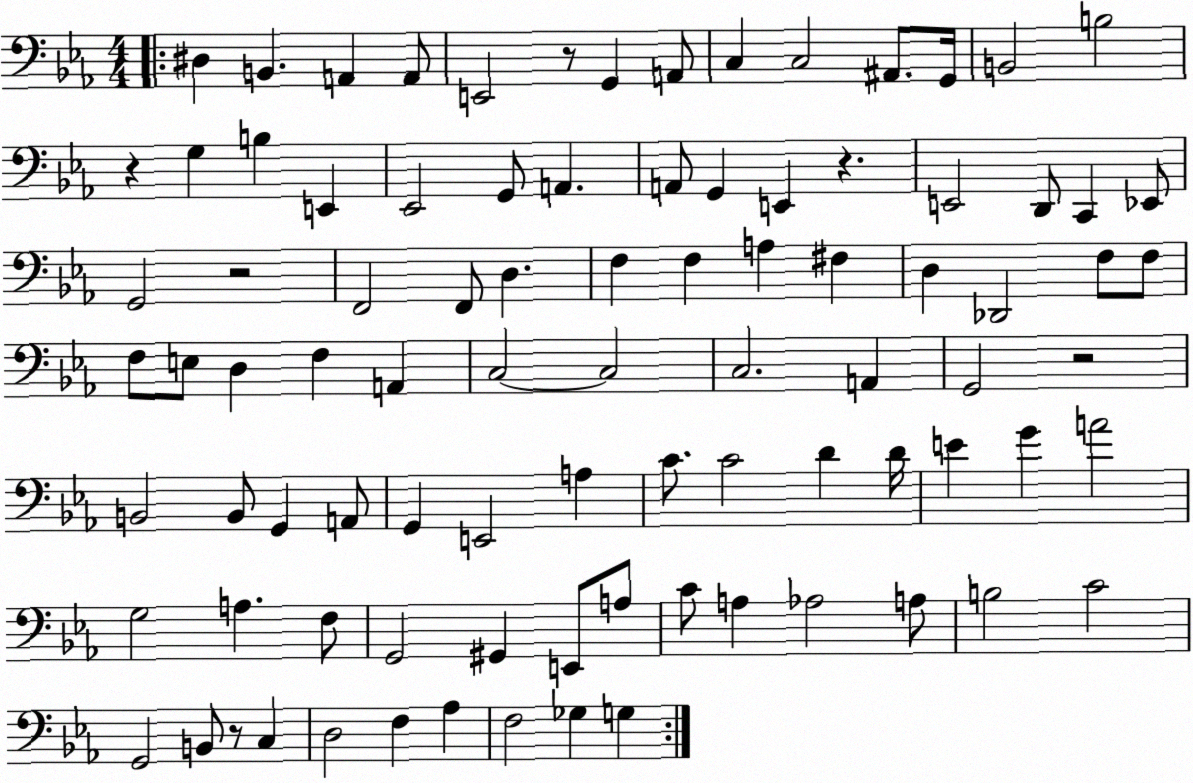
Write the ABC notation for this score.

X:1
T:
M:4/4
L:1/8
K:Eb clef=bass
|: ^D,2 =B,,3 =A,,2 =A,, | =E,,4 z G,,2 =A,, | C,2 C,4 ^A,,3/2 G,,/2 | =B,,4 =B,4 |
z2 G,2 =B,2 =E,,2 | E,,4 G,, =A,,3 | =A,, G,,2 =E,,2 z3 | =E,,4 D,, C,,2 _E,, |
G,,4 z4 | F,,4 F,, D,3 | F,2 F,2 =A,2 ^F,2 | D,2 _D,,4 F, F, |
F, =E, D,2 F,2 =A,,2 | C,4- C,4 | C,6 =A,,2 | G,,4 z4 |
=B,,4 =B,, G,,2 =A,, | G,,2 =E,,4 =A,2 | C3/2 C4 D2 D/2 | =E2 G2 =A4 |
G,4 =A,3 F, | G,,4 ^G,,2 =E,, =A, | C =A,2 _A,4 =A, | =B,4 C4 |
G,,4 =B,, z C,2 | D,4 F,2 A,2 | F,4 _G,2 =G,2 :|